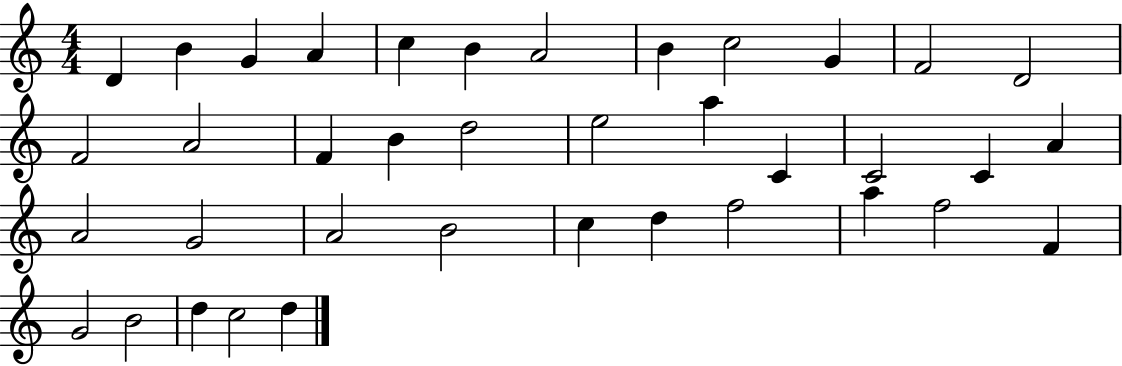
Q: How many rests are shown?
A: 0